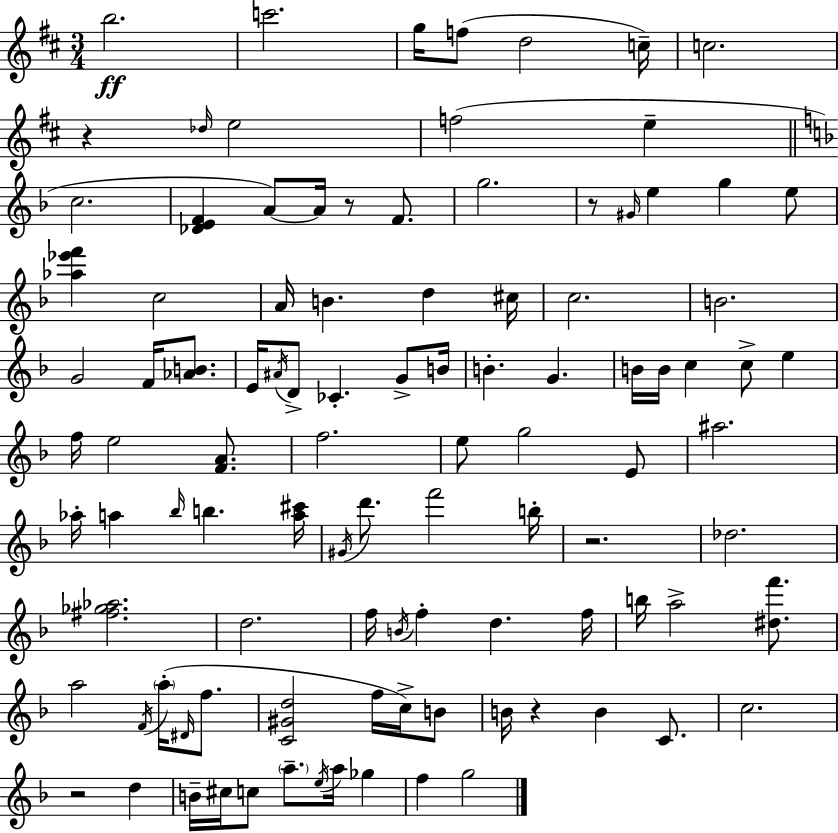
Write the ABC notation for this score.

X:1
T:
M:3/4
L:1/8
K:D
!ff!b6 | =c'6 | g/2 (=f d4 !tenuto!=c/2) | =c6 |
z2 {_d/2} e4 | (=f4 !tenuto!e2 ||
K:F
c6 | [_DEF]2 A-) A/2 z F3/2 | g6 | z {^G/2} e2 =g2 e |
[_a_e'f']2 c4 | A/2 =B3 d2 ^c/2 | c6 | =B6 |
G4 F/2 [_A=B]3/2 | E/2 {/^A/2} !accent!D ._C3 !accent!G =B/2 | .=B3 G3 | =B/2 =B/2 c2 !accent!c e2 |
f/2 e4 [FA]3/2 | f6 | e g4 E | ^a6 |
._a/2 =a2 {b/2} =b3 [=a^c']/2 | {/^G/2} d'3/2 f'4 .=b/2 | z6 | _d6 |
[^f_g_a]6 | d6 | f/2 {/=B/2} .f2 d3 f/2 | =b/2 !accent!a4 [^df']3/2 |
a4 {/F/2} (.a/2 {^D/2} f3/2 | [C^Gd]4 f/2 !accent!c/2) =B | =B/2 z2 =B2 C3/2 | c6 |
z4 d2 | !tenuto!=B/2 ^c/2 =c !tenuto!a3/2 {/e/2} a/2 _g2 | f2 g4 |]